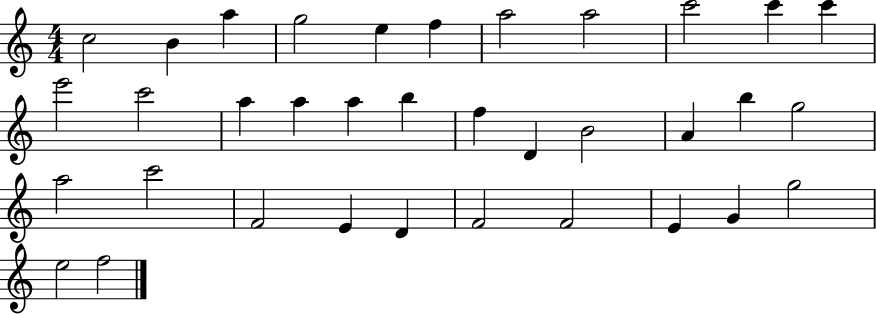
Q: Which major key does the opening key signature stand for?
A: C major